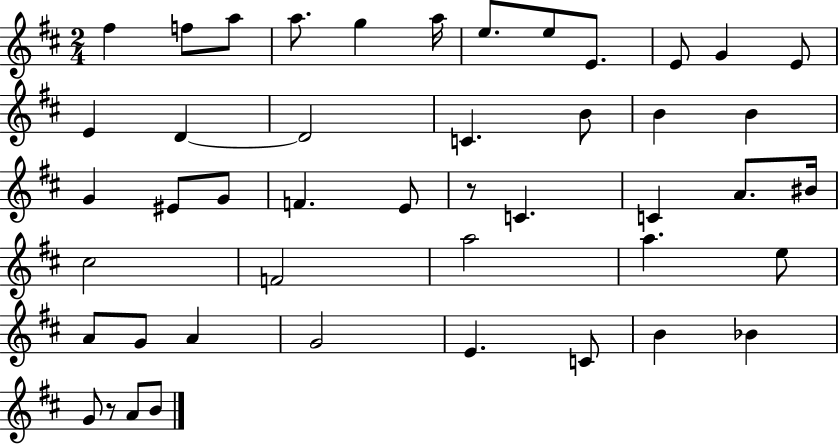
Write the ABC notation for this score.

X:1
T:
M:2/4
L:1/8
K:D
f2 =f a | a3/2 g2 a/2 | e3/2 e E3/2 | E G2 E |
E2 D2- | D4 | =C3 B | B2 B2 |
G2 ^E G | =F3 E | z =C3 | =C2 A3/2 ^B/2 |
c4 | =F4 | a4 | a3 e |
A G A2 | G4 | E3 =C | B2 _B2 |
G z A B |]